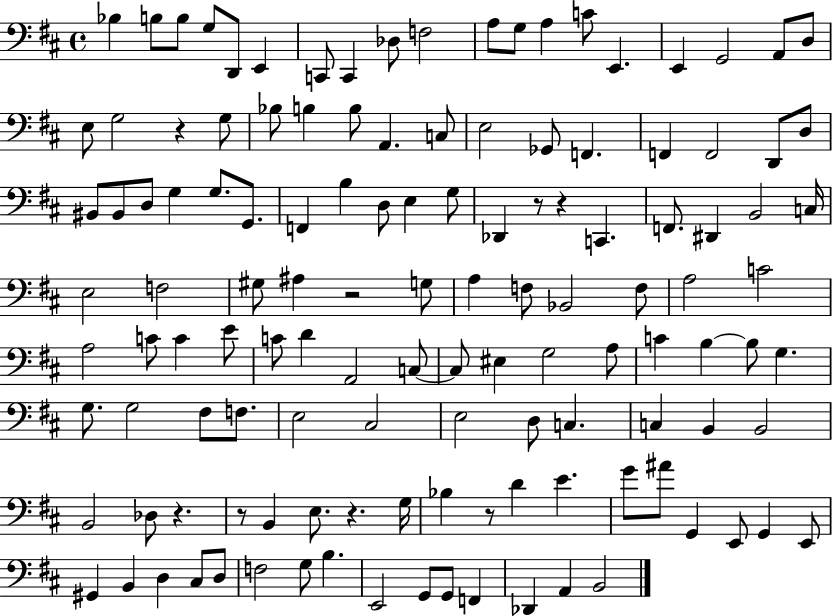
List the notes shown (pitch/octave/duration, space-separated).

Bb3/q B3/e B3/e G3/e D2/e E2/q C2/e C2/q Db3/e F3/h A3/e G3/e A3/q C4/e E2/q. E2/q G2/h A2/e D3/e E3/e G3/h R/q G3/e Bb3/e B3/q B3/e A2/q. C3/e E3/h Gb2/e F2/q. F2/q F2/h D2/e D3/e B#2/e B#2/e D3/e G3/q G3/e. G2/e. F2/q B3/q D3/e E3/q G3/e Db2/q R/e R/q C2/q. F2/e. D#2/q B2/h C3/s E3/h F3/h G#3/e A#3/q R/h G3/e A3/q F3/e Bb2/h F3/e A3/h C4/h A3/h C4/e C4/q E4/e C4/e D4/q A2/h C3/e C3/e E#3/q G3/h A3/e C4/q B3/q B3/e G3/q. G3/e. G3/h F#3/e F3/e. E3/h C#3/h E3/h D3/e C3/q. C3/q B2/q B2/h B2/h Db3/e R/q. R/e B2/q E3/e. R/q. G3/s Bb3/q R/e D4/q E4/q. G4/e A#4/e G2/q E2/e G2/q E2/e G#2/q B2/q D3/q C#3/e D3/e F3/h G3/e B3/q. E2/h G2/e G2/e F2/q Db2/q A2/q B2/h